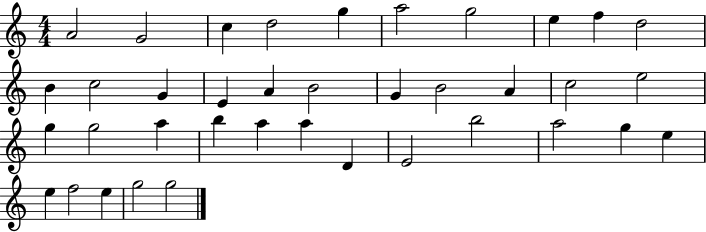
X:1
T:
M:4/4
L:1/8
K:C
A4 G4 | c2 d4 g2 | a4 g4 | e2 f2 d4 |
B2 c4 G2 | E2 A2 B4 | G2 B4 A2 | c4 e4 |
g2 g4 a2 | b2 a2 a2 D2 | E4 b4 | a4 g2 e2 |
e2 f4 e2 | g4 g4 |]